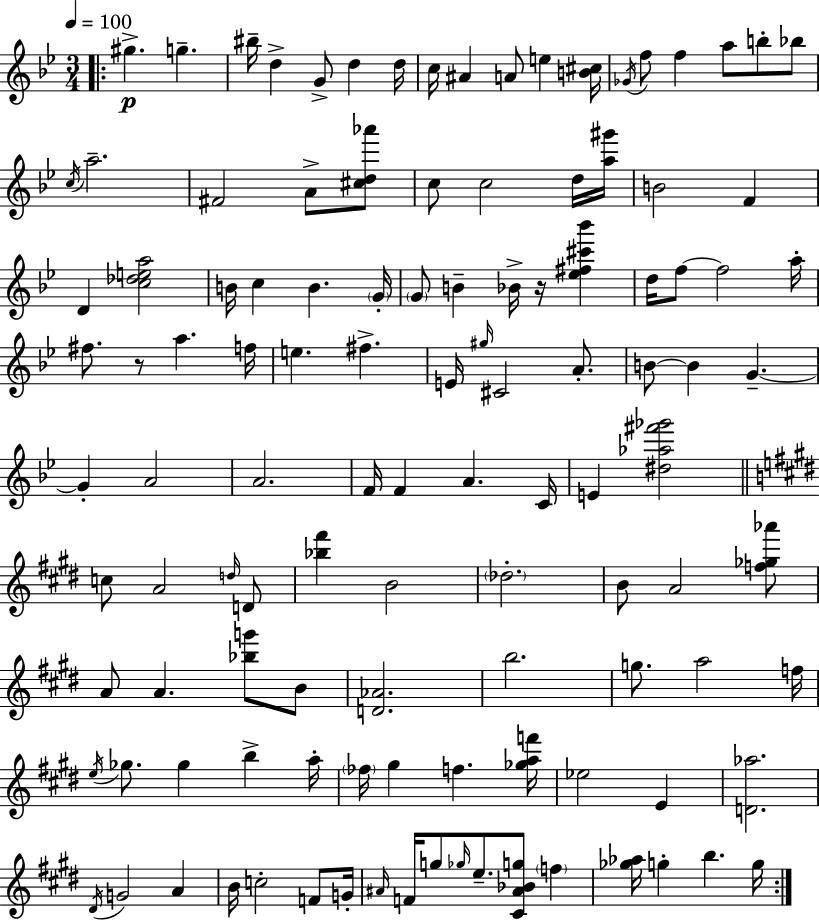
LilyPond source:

{
  \clef treble
  \numericTimeSignature
  \time 3/4
  \key bes \major
  \tempo 4 = 100
  \repeat volta 2 { \bar ".|:" gis''4.->\p g''4.-- | bis''16-- d''4-> g'8-> d''4 d''16 | c''16 ais'4 a'8 e''4 <b' cis''>16 | \acciaccatura { ges'16 } f''8 f''4 a''8 b''8-. bes''8 | \break \acciaccatura { c''16 } a''2.-- | fis'2 a'8-> <cis'' d'' aes'''>8 | c''8 c''2 d''16 <a'' gis'''>16 | b'2 f'4 | \break d'4 <c'' des'' e'' a''>2 | b'16 c''4 b'4. \parenthesize g'16-. | \parenthesize g'8 b'4-- bes'16-> r16 <ees'' fis'' cis''' bes'''>4 | d''16 f''8~ f''2 a''16-. | \break fis''8. r8 a''4. f''16 | e''4. fis''4.-> | e'16 \grace { gis''16 } cis'2 a'8.-. | b'8~ b'4 g'4.--~ | \break g'4-. a'2 | a'2. | f'16 f'4 a'4. c'16 | e'4 <dis'' aes'' fis''' ges'''>2 | \break \bar "||" \break \key e \major c''8 a'2 \grace { d''16 } d'8 | <bes'' fis'''>4 b'2 | \parenthesize des''2.-. | b'8 a'2 <f'' ges'' aes'''>8 | \break a'8 a'4. <bes'' g'''>8 b'8 | <d' aes'>2. | b''2. | g''8. a''2 f''16 | \break \acciaccatura { e''16 } ges''8. ges''4 b''4-> a''16-. | \parenthesize fes''16 gis''4 f''4. <ges'' a'' f'''>16 | ees''2 e'4 | <d' aes''>2. | \break \acciaccatura { dis'16 } g'2 a'4 | b'16 c''2-. f'8 g'16-. | \grace { ais'16 } f'16 g''8 \grace { ges''16 } e''8.-- <cis' ais' bes' g''>8 \parenthesize f''4 | <ges'' aes''>16 g''4-. b''4. g''16 | \break }
}